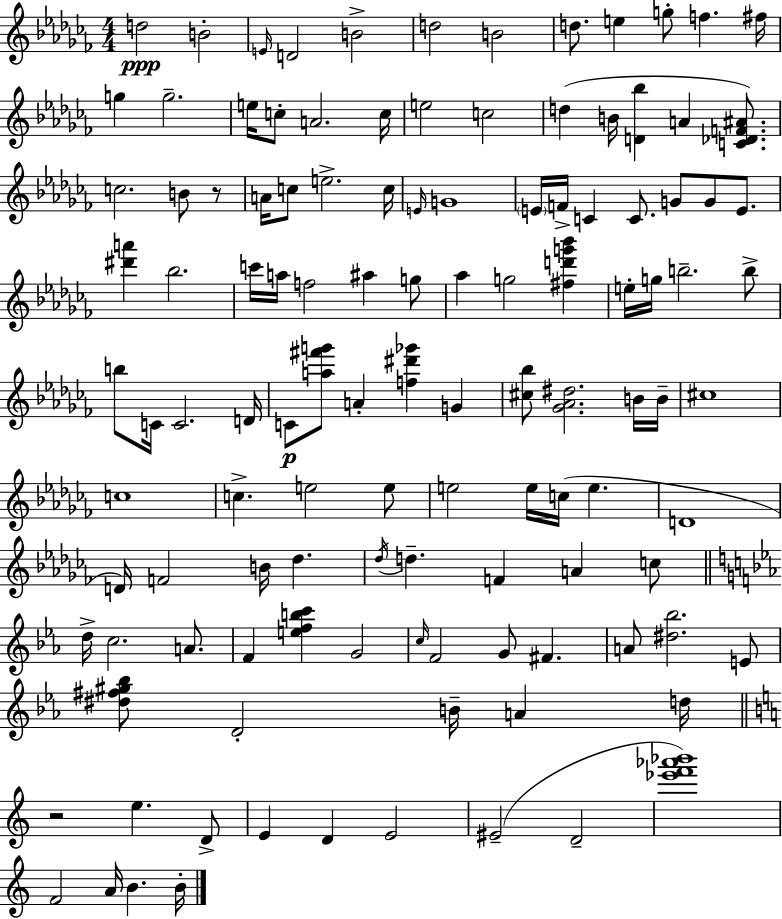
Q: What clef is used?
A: treble